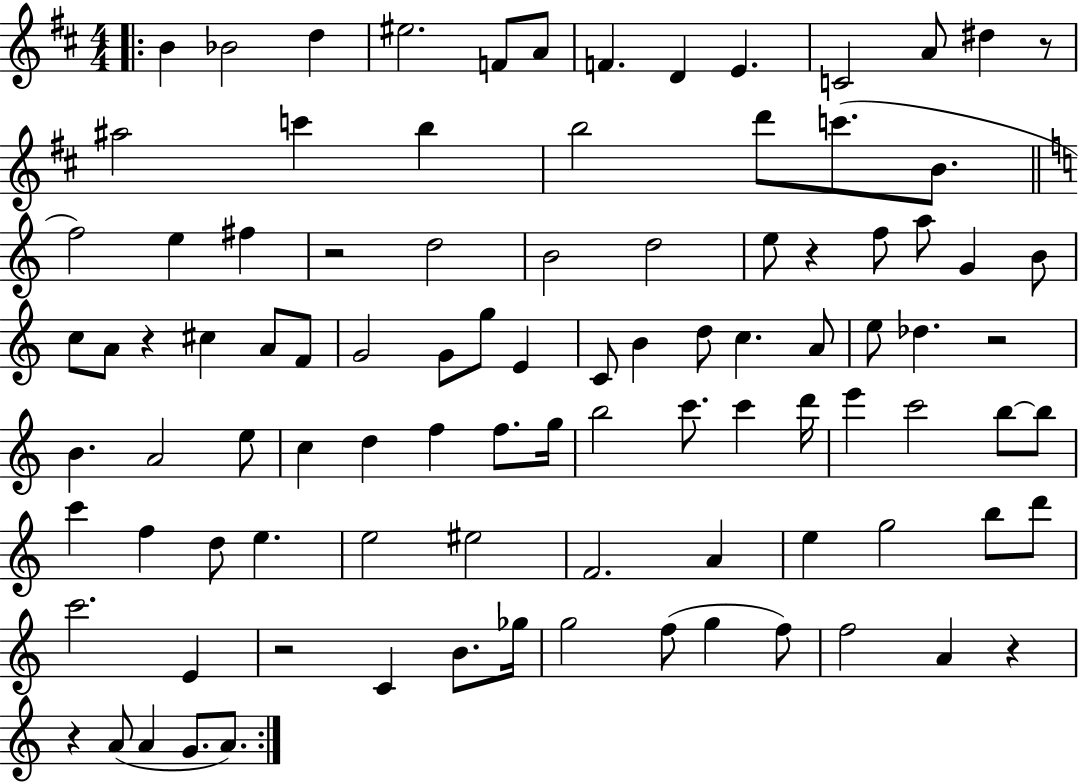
{
  \clef treble
  \numericTimeSignature
  \time 4/4
  \key d \major
  \repeat volta 2 { \bar ".|:" b'4 bes'2 d''4 | eis''2. f'8 a'8 | f'4. d'4 e'4. | c'2 a'8 dis''4 r8 | \break ais''2 c'''4 b''4 | b''2 d'''8 c'''8.( b'8. | \bar "||" \break \key a \minor f''2) e''4 fis''4 | r2 d''2 | b'2 d''2 | e''8 r4 f''8 a''8 g'4 b'8 | \break c''8 a'8 r4 cis''4 a'8 f'8 | g'2 g'8 g''8 e'4 | c'8 b'4 d''8 c''4. a'8 | e''8 des''4. r2 | \break b'4. a'2 e''8 | c''4 d''4 f''4 f''8. g''16 | b''2 c'''8. c'''4 d'''16 | e'''4 c'''2 b''8~ b''8 | \break c'''4 f''4 d''8 e''4. | e''2 eis''2 | f'2. a'4 | e''4 g''2 b''8 d'''8 | \break c'''2. e'4 | r2 c'4 b'8. ges''16 | g''2 f''8( g''4 f''8) | f''2 a'4 r4 | \break r4 a'8( a'4 g'8. a'8.) | }
}